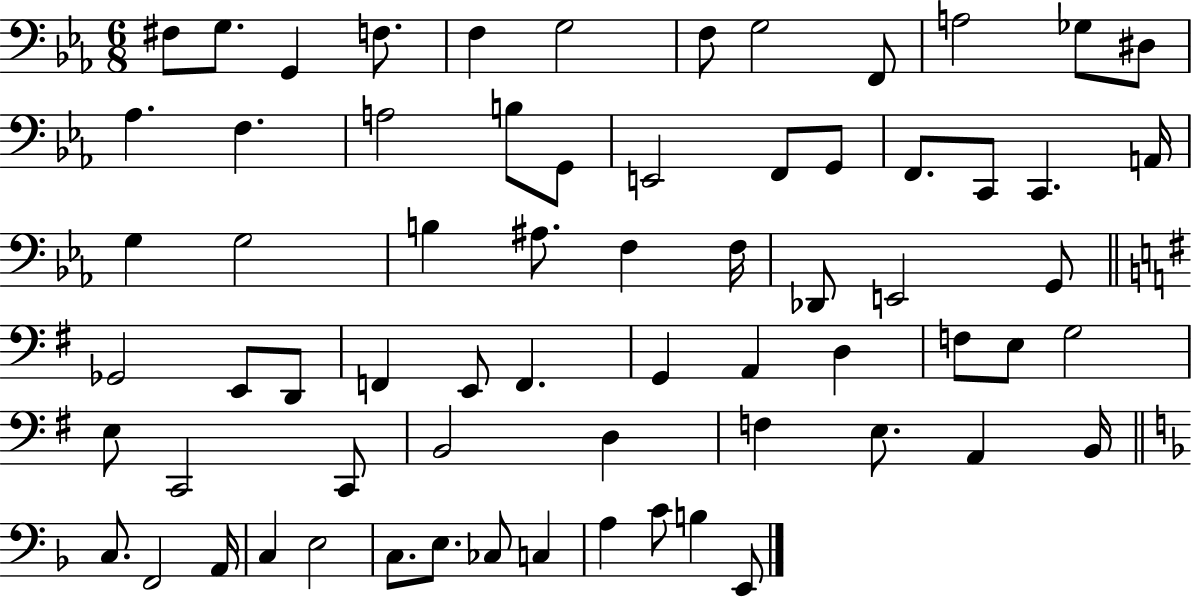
F#3/e G3/e. G2/q F3/e. F3/q G3/h F3/e G3/h F2/e A3/h Gb3/e D#3/e Ab3/q. F3/q. A3/h B3/e G2/e E2/h F2/e G2/e F2/e. C2/e C2/q. A2/s G3/q G3/h B3/q A#3/e. F3/q F3/s Db2/e E2/h G2/e Gb2/h E2/e D2/e F2/q E2/e F2/q. G2/q A2/q D3/q F3/e E3/e G3/h E3/e C2/h C2/e B2/h D3/q F3/q E3/e. A2/q B2/s C3/e. F2/h A2/s C3/q E3/h C3/e. E3/e. Cb3/e C3/q A3/q C4/e B3/q E2/e